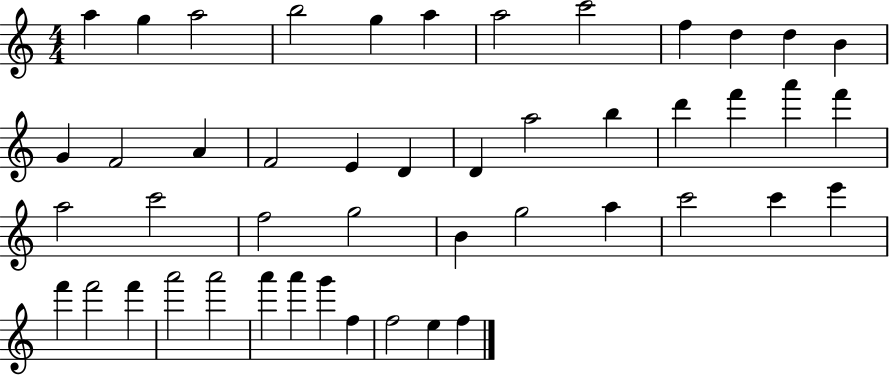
X:1
T:
M:4/4
L:1/8
K:C
a2 g2 a4 | b4 g2 a2 | a4 c'4 | f2 d2 d2 B2 |
G2 F4 A2 | F4 E2 D2 | D2 a4 b2 | d'2 f'2 a'2 f'2 |
a4 c'4 | f4 g4 | B2 g4 a2 | c'4 c'2 e'2 |
f'2 f'4 f'2 | a'4 a'4 | a'2 a'2 g'2 f2 | f4 e2 f2 |]